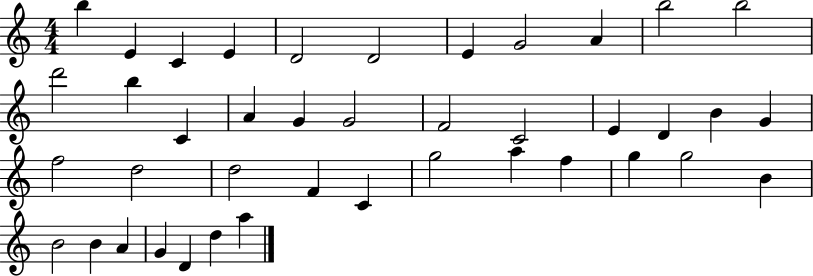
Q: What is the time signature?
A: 4/4